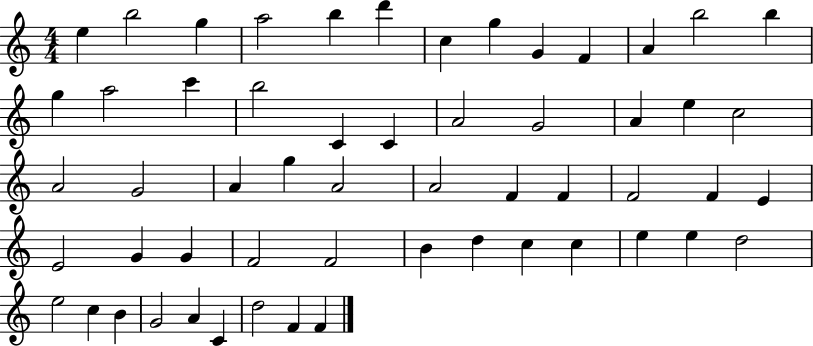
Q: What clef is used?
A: treble